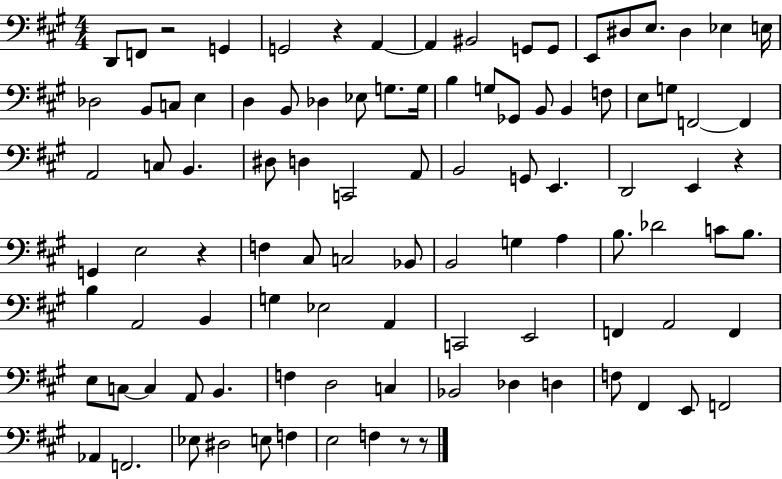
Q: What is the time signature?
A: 4/4